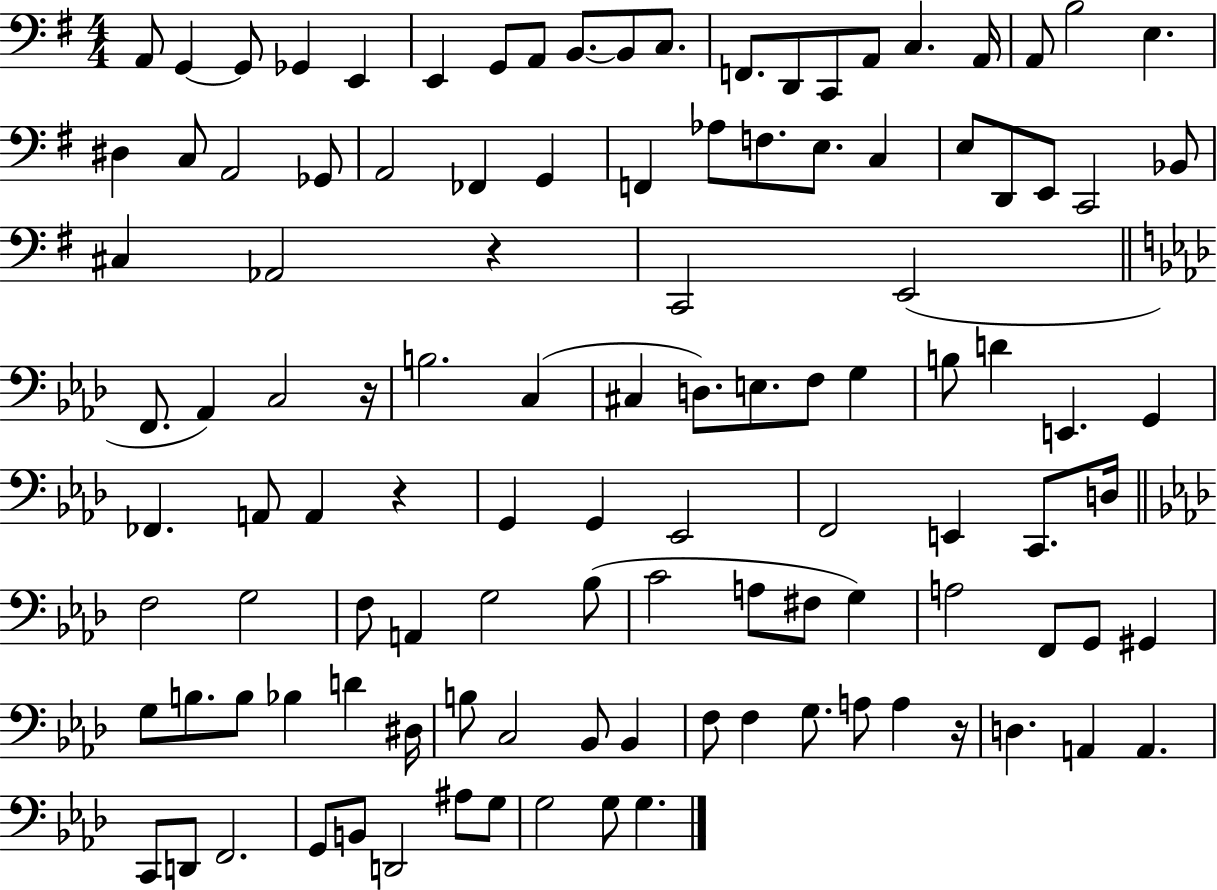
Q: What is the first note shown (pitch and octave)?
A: A2